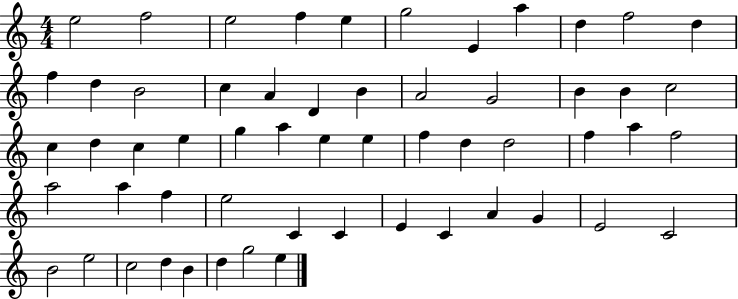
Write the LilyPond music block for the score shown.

{
  \clef treble
  \numericTimeSignature
  \time 4/4
  \key c \major
  e''2 f''2 | e''2 f''4 e''4 | g''2 e'4 a''4 | d''4 f''2 d''4 | \break f''4 d''4 b'2 | c''4 a'4 d'4 b'4 | a'2 g'2 | b'4 b'4 c''2 | \break c''4 d''4 c''4 e''4 | g''4 a''4 e''4 e''4 | f''4 d''4 d''2 | f''4 a''4 f''2 | \break a''2 a''4 f''4 | e''2 c'4 c'4 | e'4 c'4 a'4 g'4 | e'2 c'2 | \break b'2 e''2 | c''2 d''4 b'4 | d''4 g''2 e''4 | \bar "|."
}